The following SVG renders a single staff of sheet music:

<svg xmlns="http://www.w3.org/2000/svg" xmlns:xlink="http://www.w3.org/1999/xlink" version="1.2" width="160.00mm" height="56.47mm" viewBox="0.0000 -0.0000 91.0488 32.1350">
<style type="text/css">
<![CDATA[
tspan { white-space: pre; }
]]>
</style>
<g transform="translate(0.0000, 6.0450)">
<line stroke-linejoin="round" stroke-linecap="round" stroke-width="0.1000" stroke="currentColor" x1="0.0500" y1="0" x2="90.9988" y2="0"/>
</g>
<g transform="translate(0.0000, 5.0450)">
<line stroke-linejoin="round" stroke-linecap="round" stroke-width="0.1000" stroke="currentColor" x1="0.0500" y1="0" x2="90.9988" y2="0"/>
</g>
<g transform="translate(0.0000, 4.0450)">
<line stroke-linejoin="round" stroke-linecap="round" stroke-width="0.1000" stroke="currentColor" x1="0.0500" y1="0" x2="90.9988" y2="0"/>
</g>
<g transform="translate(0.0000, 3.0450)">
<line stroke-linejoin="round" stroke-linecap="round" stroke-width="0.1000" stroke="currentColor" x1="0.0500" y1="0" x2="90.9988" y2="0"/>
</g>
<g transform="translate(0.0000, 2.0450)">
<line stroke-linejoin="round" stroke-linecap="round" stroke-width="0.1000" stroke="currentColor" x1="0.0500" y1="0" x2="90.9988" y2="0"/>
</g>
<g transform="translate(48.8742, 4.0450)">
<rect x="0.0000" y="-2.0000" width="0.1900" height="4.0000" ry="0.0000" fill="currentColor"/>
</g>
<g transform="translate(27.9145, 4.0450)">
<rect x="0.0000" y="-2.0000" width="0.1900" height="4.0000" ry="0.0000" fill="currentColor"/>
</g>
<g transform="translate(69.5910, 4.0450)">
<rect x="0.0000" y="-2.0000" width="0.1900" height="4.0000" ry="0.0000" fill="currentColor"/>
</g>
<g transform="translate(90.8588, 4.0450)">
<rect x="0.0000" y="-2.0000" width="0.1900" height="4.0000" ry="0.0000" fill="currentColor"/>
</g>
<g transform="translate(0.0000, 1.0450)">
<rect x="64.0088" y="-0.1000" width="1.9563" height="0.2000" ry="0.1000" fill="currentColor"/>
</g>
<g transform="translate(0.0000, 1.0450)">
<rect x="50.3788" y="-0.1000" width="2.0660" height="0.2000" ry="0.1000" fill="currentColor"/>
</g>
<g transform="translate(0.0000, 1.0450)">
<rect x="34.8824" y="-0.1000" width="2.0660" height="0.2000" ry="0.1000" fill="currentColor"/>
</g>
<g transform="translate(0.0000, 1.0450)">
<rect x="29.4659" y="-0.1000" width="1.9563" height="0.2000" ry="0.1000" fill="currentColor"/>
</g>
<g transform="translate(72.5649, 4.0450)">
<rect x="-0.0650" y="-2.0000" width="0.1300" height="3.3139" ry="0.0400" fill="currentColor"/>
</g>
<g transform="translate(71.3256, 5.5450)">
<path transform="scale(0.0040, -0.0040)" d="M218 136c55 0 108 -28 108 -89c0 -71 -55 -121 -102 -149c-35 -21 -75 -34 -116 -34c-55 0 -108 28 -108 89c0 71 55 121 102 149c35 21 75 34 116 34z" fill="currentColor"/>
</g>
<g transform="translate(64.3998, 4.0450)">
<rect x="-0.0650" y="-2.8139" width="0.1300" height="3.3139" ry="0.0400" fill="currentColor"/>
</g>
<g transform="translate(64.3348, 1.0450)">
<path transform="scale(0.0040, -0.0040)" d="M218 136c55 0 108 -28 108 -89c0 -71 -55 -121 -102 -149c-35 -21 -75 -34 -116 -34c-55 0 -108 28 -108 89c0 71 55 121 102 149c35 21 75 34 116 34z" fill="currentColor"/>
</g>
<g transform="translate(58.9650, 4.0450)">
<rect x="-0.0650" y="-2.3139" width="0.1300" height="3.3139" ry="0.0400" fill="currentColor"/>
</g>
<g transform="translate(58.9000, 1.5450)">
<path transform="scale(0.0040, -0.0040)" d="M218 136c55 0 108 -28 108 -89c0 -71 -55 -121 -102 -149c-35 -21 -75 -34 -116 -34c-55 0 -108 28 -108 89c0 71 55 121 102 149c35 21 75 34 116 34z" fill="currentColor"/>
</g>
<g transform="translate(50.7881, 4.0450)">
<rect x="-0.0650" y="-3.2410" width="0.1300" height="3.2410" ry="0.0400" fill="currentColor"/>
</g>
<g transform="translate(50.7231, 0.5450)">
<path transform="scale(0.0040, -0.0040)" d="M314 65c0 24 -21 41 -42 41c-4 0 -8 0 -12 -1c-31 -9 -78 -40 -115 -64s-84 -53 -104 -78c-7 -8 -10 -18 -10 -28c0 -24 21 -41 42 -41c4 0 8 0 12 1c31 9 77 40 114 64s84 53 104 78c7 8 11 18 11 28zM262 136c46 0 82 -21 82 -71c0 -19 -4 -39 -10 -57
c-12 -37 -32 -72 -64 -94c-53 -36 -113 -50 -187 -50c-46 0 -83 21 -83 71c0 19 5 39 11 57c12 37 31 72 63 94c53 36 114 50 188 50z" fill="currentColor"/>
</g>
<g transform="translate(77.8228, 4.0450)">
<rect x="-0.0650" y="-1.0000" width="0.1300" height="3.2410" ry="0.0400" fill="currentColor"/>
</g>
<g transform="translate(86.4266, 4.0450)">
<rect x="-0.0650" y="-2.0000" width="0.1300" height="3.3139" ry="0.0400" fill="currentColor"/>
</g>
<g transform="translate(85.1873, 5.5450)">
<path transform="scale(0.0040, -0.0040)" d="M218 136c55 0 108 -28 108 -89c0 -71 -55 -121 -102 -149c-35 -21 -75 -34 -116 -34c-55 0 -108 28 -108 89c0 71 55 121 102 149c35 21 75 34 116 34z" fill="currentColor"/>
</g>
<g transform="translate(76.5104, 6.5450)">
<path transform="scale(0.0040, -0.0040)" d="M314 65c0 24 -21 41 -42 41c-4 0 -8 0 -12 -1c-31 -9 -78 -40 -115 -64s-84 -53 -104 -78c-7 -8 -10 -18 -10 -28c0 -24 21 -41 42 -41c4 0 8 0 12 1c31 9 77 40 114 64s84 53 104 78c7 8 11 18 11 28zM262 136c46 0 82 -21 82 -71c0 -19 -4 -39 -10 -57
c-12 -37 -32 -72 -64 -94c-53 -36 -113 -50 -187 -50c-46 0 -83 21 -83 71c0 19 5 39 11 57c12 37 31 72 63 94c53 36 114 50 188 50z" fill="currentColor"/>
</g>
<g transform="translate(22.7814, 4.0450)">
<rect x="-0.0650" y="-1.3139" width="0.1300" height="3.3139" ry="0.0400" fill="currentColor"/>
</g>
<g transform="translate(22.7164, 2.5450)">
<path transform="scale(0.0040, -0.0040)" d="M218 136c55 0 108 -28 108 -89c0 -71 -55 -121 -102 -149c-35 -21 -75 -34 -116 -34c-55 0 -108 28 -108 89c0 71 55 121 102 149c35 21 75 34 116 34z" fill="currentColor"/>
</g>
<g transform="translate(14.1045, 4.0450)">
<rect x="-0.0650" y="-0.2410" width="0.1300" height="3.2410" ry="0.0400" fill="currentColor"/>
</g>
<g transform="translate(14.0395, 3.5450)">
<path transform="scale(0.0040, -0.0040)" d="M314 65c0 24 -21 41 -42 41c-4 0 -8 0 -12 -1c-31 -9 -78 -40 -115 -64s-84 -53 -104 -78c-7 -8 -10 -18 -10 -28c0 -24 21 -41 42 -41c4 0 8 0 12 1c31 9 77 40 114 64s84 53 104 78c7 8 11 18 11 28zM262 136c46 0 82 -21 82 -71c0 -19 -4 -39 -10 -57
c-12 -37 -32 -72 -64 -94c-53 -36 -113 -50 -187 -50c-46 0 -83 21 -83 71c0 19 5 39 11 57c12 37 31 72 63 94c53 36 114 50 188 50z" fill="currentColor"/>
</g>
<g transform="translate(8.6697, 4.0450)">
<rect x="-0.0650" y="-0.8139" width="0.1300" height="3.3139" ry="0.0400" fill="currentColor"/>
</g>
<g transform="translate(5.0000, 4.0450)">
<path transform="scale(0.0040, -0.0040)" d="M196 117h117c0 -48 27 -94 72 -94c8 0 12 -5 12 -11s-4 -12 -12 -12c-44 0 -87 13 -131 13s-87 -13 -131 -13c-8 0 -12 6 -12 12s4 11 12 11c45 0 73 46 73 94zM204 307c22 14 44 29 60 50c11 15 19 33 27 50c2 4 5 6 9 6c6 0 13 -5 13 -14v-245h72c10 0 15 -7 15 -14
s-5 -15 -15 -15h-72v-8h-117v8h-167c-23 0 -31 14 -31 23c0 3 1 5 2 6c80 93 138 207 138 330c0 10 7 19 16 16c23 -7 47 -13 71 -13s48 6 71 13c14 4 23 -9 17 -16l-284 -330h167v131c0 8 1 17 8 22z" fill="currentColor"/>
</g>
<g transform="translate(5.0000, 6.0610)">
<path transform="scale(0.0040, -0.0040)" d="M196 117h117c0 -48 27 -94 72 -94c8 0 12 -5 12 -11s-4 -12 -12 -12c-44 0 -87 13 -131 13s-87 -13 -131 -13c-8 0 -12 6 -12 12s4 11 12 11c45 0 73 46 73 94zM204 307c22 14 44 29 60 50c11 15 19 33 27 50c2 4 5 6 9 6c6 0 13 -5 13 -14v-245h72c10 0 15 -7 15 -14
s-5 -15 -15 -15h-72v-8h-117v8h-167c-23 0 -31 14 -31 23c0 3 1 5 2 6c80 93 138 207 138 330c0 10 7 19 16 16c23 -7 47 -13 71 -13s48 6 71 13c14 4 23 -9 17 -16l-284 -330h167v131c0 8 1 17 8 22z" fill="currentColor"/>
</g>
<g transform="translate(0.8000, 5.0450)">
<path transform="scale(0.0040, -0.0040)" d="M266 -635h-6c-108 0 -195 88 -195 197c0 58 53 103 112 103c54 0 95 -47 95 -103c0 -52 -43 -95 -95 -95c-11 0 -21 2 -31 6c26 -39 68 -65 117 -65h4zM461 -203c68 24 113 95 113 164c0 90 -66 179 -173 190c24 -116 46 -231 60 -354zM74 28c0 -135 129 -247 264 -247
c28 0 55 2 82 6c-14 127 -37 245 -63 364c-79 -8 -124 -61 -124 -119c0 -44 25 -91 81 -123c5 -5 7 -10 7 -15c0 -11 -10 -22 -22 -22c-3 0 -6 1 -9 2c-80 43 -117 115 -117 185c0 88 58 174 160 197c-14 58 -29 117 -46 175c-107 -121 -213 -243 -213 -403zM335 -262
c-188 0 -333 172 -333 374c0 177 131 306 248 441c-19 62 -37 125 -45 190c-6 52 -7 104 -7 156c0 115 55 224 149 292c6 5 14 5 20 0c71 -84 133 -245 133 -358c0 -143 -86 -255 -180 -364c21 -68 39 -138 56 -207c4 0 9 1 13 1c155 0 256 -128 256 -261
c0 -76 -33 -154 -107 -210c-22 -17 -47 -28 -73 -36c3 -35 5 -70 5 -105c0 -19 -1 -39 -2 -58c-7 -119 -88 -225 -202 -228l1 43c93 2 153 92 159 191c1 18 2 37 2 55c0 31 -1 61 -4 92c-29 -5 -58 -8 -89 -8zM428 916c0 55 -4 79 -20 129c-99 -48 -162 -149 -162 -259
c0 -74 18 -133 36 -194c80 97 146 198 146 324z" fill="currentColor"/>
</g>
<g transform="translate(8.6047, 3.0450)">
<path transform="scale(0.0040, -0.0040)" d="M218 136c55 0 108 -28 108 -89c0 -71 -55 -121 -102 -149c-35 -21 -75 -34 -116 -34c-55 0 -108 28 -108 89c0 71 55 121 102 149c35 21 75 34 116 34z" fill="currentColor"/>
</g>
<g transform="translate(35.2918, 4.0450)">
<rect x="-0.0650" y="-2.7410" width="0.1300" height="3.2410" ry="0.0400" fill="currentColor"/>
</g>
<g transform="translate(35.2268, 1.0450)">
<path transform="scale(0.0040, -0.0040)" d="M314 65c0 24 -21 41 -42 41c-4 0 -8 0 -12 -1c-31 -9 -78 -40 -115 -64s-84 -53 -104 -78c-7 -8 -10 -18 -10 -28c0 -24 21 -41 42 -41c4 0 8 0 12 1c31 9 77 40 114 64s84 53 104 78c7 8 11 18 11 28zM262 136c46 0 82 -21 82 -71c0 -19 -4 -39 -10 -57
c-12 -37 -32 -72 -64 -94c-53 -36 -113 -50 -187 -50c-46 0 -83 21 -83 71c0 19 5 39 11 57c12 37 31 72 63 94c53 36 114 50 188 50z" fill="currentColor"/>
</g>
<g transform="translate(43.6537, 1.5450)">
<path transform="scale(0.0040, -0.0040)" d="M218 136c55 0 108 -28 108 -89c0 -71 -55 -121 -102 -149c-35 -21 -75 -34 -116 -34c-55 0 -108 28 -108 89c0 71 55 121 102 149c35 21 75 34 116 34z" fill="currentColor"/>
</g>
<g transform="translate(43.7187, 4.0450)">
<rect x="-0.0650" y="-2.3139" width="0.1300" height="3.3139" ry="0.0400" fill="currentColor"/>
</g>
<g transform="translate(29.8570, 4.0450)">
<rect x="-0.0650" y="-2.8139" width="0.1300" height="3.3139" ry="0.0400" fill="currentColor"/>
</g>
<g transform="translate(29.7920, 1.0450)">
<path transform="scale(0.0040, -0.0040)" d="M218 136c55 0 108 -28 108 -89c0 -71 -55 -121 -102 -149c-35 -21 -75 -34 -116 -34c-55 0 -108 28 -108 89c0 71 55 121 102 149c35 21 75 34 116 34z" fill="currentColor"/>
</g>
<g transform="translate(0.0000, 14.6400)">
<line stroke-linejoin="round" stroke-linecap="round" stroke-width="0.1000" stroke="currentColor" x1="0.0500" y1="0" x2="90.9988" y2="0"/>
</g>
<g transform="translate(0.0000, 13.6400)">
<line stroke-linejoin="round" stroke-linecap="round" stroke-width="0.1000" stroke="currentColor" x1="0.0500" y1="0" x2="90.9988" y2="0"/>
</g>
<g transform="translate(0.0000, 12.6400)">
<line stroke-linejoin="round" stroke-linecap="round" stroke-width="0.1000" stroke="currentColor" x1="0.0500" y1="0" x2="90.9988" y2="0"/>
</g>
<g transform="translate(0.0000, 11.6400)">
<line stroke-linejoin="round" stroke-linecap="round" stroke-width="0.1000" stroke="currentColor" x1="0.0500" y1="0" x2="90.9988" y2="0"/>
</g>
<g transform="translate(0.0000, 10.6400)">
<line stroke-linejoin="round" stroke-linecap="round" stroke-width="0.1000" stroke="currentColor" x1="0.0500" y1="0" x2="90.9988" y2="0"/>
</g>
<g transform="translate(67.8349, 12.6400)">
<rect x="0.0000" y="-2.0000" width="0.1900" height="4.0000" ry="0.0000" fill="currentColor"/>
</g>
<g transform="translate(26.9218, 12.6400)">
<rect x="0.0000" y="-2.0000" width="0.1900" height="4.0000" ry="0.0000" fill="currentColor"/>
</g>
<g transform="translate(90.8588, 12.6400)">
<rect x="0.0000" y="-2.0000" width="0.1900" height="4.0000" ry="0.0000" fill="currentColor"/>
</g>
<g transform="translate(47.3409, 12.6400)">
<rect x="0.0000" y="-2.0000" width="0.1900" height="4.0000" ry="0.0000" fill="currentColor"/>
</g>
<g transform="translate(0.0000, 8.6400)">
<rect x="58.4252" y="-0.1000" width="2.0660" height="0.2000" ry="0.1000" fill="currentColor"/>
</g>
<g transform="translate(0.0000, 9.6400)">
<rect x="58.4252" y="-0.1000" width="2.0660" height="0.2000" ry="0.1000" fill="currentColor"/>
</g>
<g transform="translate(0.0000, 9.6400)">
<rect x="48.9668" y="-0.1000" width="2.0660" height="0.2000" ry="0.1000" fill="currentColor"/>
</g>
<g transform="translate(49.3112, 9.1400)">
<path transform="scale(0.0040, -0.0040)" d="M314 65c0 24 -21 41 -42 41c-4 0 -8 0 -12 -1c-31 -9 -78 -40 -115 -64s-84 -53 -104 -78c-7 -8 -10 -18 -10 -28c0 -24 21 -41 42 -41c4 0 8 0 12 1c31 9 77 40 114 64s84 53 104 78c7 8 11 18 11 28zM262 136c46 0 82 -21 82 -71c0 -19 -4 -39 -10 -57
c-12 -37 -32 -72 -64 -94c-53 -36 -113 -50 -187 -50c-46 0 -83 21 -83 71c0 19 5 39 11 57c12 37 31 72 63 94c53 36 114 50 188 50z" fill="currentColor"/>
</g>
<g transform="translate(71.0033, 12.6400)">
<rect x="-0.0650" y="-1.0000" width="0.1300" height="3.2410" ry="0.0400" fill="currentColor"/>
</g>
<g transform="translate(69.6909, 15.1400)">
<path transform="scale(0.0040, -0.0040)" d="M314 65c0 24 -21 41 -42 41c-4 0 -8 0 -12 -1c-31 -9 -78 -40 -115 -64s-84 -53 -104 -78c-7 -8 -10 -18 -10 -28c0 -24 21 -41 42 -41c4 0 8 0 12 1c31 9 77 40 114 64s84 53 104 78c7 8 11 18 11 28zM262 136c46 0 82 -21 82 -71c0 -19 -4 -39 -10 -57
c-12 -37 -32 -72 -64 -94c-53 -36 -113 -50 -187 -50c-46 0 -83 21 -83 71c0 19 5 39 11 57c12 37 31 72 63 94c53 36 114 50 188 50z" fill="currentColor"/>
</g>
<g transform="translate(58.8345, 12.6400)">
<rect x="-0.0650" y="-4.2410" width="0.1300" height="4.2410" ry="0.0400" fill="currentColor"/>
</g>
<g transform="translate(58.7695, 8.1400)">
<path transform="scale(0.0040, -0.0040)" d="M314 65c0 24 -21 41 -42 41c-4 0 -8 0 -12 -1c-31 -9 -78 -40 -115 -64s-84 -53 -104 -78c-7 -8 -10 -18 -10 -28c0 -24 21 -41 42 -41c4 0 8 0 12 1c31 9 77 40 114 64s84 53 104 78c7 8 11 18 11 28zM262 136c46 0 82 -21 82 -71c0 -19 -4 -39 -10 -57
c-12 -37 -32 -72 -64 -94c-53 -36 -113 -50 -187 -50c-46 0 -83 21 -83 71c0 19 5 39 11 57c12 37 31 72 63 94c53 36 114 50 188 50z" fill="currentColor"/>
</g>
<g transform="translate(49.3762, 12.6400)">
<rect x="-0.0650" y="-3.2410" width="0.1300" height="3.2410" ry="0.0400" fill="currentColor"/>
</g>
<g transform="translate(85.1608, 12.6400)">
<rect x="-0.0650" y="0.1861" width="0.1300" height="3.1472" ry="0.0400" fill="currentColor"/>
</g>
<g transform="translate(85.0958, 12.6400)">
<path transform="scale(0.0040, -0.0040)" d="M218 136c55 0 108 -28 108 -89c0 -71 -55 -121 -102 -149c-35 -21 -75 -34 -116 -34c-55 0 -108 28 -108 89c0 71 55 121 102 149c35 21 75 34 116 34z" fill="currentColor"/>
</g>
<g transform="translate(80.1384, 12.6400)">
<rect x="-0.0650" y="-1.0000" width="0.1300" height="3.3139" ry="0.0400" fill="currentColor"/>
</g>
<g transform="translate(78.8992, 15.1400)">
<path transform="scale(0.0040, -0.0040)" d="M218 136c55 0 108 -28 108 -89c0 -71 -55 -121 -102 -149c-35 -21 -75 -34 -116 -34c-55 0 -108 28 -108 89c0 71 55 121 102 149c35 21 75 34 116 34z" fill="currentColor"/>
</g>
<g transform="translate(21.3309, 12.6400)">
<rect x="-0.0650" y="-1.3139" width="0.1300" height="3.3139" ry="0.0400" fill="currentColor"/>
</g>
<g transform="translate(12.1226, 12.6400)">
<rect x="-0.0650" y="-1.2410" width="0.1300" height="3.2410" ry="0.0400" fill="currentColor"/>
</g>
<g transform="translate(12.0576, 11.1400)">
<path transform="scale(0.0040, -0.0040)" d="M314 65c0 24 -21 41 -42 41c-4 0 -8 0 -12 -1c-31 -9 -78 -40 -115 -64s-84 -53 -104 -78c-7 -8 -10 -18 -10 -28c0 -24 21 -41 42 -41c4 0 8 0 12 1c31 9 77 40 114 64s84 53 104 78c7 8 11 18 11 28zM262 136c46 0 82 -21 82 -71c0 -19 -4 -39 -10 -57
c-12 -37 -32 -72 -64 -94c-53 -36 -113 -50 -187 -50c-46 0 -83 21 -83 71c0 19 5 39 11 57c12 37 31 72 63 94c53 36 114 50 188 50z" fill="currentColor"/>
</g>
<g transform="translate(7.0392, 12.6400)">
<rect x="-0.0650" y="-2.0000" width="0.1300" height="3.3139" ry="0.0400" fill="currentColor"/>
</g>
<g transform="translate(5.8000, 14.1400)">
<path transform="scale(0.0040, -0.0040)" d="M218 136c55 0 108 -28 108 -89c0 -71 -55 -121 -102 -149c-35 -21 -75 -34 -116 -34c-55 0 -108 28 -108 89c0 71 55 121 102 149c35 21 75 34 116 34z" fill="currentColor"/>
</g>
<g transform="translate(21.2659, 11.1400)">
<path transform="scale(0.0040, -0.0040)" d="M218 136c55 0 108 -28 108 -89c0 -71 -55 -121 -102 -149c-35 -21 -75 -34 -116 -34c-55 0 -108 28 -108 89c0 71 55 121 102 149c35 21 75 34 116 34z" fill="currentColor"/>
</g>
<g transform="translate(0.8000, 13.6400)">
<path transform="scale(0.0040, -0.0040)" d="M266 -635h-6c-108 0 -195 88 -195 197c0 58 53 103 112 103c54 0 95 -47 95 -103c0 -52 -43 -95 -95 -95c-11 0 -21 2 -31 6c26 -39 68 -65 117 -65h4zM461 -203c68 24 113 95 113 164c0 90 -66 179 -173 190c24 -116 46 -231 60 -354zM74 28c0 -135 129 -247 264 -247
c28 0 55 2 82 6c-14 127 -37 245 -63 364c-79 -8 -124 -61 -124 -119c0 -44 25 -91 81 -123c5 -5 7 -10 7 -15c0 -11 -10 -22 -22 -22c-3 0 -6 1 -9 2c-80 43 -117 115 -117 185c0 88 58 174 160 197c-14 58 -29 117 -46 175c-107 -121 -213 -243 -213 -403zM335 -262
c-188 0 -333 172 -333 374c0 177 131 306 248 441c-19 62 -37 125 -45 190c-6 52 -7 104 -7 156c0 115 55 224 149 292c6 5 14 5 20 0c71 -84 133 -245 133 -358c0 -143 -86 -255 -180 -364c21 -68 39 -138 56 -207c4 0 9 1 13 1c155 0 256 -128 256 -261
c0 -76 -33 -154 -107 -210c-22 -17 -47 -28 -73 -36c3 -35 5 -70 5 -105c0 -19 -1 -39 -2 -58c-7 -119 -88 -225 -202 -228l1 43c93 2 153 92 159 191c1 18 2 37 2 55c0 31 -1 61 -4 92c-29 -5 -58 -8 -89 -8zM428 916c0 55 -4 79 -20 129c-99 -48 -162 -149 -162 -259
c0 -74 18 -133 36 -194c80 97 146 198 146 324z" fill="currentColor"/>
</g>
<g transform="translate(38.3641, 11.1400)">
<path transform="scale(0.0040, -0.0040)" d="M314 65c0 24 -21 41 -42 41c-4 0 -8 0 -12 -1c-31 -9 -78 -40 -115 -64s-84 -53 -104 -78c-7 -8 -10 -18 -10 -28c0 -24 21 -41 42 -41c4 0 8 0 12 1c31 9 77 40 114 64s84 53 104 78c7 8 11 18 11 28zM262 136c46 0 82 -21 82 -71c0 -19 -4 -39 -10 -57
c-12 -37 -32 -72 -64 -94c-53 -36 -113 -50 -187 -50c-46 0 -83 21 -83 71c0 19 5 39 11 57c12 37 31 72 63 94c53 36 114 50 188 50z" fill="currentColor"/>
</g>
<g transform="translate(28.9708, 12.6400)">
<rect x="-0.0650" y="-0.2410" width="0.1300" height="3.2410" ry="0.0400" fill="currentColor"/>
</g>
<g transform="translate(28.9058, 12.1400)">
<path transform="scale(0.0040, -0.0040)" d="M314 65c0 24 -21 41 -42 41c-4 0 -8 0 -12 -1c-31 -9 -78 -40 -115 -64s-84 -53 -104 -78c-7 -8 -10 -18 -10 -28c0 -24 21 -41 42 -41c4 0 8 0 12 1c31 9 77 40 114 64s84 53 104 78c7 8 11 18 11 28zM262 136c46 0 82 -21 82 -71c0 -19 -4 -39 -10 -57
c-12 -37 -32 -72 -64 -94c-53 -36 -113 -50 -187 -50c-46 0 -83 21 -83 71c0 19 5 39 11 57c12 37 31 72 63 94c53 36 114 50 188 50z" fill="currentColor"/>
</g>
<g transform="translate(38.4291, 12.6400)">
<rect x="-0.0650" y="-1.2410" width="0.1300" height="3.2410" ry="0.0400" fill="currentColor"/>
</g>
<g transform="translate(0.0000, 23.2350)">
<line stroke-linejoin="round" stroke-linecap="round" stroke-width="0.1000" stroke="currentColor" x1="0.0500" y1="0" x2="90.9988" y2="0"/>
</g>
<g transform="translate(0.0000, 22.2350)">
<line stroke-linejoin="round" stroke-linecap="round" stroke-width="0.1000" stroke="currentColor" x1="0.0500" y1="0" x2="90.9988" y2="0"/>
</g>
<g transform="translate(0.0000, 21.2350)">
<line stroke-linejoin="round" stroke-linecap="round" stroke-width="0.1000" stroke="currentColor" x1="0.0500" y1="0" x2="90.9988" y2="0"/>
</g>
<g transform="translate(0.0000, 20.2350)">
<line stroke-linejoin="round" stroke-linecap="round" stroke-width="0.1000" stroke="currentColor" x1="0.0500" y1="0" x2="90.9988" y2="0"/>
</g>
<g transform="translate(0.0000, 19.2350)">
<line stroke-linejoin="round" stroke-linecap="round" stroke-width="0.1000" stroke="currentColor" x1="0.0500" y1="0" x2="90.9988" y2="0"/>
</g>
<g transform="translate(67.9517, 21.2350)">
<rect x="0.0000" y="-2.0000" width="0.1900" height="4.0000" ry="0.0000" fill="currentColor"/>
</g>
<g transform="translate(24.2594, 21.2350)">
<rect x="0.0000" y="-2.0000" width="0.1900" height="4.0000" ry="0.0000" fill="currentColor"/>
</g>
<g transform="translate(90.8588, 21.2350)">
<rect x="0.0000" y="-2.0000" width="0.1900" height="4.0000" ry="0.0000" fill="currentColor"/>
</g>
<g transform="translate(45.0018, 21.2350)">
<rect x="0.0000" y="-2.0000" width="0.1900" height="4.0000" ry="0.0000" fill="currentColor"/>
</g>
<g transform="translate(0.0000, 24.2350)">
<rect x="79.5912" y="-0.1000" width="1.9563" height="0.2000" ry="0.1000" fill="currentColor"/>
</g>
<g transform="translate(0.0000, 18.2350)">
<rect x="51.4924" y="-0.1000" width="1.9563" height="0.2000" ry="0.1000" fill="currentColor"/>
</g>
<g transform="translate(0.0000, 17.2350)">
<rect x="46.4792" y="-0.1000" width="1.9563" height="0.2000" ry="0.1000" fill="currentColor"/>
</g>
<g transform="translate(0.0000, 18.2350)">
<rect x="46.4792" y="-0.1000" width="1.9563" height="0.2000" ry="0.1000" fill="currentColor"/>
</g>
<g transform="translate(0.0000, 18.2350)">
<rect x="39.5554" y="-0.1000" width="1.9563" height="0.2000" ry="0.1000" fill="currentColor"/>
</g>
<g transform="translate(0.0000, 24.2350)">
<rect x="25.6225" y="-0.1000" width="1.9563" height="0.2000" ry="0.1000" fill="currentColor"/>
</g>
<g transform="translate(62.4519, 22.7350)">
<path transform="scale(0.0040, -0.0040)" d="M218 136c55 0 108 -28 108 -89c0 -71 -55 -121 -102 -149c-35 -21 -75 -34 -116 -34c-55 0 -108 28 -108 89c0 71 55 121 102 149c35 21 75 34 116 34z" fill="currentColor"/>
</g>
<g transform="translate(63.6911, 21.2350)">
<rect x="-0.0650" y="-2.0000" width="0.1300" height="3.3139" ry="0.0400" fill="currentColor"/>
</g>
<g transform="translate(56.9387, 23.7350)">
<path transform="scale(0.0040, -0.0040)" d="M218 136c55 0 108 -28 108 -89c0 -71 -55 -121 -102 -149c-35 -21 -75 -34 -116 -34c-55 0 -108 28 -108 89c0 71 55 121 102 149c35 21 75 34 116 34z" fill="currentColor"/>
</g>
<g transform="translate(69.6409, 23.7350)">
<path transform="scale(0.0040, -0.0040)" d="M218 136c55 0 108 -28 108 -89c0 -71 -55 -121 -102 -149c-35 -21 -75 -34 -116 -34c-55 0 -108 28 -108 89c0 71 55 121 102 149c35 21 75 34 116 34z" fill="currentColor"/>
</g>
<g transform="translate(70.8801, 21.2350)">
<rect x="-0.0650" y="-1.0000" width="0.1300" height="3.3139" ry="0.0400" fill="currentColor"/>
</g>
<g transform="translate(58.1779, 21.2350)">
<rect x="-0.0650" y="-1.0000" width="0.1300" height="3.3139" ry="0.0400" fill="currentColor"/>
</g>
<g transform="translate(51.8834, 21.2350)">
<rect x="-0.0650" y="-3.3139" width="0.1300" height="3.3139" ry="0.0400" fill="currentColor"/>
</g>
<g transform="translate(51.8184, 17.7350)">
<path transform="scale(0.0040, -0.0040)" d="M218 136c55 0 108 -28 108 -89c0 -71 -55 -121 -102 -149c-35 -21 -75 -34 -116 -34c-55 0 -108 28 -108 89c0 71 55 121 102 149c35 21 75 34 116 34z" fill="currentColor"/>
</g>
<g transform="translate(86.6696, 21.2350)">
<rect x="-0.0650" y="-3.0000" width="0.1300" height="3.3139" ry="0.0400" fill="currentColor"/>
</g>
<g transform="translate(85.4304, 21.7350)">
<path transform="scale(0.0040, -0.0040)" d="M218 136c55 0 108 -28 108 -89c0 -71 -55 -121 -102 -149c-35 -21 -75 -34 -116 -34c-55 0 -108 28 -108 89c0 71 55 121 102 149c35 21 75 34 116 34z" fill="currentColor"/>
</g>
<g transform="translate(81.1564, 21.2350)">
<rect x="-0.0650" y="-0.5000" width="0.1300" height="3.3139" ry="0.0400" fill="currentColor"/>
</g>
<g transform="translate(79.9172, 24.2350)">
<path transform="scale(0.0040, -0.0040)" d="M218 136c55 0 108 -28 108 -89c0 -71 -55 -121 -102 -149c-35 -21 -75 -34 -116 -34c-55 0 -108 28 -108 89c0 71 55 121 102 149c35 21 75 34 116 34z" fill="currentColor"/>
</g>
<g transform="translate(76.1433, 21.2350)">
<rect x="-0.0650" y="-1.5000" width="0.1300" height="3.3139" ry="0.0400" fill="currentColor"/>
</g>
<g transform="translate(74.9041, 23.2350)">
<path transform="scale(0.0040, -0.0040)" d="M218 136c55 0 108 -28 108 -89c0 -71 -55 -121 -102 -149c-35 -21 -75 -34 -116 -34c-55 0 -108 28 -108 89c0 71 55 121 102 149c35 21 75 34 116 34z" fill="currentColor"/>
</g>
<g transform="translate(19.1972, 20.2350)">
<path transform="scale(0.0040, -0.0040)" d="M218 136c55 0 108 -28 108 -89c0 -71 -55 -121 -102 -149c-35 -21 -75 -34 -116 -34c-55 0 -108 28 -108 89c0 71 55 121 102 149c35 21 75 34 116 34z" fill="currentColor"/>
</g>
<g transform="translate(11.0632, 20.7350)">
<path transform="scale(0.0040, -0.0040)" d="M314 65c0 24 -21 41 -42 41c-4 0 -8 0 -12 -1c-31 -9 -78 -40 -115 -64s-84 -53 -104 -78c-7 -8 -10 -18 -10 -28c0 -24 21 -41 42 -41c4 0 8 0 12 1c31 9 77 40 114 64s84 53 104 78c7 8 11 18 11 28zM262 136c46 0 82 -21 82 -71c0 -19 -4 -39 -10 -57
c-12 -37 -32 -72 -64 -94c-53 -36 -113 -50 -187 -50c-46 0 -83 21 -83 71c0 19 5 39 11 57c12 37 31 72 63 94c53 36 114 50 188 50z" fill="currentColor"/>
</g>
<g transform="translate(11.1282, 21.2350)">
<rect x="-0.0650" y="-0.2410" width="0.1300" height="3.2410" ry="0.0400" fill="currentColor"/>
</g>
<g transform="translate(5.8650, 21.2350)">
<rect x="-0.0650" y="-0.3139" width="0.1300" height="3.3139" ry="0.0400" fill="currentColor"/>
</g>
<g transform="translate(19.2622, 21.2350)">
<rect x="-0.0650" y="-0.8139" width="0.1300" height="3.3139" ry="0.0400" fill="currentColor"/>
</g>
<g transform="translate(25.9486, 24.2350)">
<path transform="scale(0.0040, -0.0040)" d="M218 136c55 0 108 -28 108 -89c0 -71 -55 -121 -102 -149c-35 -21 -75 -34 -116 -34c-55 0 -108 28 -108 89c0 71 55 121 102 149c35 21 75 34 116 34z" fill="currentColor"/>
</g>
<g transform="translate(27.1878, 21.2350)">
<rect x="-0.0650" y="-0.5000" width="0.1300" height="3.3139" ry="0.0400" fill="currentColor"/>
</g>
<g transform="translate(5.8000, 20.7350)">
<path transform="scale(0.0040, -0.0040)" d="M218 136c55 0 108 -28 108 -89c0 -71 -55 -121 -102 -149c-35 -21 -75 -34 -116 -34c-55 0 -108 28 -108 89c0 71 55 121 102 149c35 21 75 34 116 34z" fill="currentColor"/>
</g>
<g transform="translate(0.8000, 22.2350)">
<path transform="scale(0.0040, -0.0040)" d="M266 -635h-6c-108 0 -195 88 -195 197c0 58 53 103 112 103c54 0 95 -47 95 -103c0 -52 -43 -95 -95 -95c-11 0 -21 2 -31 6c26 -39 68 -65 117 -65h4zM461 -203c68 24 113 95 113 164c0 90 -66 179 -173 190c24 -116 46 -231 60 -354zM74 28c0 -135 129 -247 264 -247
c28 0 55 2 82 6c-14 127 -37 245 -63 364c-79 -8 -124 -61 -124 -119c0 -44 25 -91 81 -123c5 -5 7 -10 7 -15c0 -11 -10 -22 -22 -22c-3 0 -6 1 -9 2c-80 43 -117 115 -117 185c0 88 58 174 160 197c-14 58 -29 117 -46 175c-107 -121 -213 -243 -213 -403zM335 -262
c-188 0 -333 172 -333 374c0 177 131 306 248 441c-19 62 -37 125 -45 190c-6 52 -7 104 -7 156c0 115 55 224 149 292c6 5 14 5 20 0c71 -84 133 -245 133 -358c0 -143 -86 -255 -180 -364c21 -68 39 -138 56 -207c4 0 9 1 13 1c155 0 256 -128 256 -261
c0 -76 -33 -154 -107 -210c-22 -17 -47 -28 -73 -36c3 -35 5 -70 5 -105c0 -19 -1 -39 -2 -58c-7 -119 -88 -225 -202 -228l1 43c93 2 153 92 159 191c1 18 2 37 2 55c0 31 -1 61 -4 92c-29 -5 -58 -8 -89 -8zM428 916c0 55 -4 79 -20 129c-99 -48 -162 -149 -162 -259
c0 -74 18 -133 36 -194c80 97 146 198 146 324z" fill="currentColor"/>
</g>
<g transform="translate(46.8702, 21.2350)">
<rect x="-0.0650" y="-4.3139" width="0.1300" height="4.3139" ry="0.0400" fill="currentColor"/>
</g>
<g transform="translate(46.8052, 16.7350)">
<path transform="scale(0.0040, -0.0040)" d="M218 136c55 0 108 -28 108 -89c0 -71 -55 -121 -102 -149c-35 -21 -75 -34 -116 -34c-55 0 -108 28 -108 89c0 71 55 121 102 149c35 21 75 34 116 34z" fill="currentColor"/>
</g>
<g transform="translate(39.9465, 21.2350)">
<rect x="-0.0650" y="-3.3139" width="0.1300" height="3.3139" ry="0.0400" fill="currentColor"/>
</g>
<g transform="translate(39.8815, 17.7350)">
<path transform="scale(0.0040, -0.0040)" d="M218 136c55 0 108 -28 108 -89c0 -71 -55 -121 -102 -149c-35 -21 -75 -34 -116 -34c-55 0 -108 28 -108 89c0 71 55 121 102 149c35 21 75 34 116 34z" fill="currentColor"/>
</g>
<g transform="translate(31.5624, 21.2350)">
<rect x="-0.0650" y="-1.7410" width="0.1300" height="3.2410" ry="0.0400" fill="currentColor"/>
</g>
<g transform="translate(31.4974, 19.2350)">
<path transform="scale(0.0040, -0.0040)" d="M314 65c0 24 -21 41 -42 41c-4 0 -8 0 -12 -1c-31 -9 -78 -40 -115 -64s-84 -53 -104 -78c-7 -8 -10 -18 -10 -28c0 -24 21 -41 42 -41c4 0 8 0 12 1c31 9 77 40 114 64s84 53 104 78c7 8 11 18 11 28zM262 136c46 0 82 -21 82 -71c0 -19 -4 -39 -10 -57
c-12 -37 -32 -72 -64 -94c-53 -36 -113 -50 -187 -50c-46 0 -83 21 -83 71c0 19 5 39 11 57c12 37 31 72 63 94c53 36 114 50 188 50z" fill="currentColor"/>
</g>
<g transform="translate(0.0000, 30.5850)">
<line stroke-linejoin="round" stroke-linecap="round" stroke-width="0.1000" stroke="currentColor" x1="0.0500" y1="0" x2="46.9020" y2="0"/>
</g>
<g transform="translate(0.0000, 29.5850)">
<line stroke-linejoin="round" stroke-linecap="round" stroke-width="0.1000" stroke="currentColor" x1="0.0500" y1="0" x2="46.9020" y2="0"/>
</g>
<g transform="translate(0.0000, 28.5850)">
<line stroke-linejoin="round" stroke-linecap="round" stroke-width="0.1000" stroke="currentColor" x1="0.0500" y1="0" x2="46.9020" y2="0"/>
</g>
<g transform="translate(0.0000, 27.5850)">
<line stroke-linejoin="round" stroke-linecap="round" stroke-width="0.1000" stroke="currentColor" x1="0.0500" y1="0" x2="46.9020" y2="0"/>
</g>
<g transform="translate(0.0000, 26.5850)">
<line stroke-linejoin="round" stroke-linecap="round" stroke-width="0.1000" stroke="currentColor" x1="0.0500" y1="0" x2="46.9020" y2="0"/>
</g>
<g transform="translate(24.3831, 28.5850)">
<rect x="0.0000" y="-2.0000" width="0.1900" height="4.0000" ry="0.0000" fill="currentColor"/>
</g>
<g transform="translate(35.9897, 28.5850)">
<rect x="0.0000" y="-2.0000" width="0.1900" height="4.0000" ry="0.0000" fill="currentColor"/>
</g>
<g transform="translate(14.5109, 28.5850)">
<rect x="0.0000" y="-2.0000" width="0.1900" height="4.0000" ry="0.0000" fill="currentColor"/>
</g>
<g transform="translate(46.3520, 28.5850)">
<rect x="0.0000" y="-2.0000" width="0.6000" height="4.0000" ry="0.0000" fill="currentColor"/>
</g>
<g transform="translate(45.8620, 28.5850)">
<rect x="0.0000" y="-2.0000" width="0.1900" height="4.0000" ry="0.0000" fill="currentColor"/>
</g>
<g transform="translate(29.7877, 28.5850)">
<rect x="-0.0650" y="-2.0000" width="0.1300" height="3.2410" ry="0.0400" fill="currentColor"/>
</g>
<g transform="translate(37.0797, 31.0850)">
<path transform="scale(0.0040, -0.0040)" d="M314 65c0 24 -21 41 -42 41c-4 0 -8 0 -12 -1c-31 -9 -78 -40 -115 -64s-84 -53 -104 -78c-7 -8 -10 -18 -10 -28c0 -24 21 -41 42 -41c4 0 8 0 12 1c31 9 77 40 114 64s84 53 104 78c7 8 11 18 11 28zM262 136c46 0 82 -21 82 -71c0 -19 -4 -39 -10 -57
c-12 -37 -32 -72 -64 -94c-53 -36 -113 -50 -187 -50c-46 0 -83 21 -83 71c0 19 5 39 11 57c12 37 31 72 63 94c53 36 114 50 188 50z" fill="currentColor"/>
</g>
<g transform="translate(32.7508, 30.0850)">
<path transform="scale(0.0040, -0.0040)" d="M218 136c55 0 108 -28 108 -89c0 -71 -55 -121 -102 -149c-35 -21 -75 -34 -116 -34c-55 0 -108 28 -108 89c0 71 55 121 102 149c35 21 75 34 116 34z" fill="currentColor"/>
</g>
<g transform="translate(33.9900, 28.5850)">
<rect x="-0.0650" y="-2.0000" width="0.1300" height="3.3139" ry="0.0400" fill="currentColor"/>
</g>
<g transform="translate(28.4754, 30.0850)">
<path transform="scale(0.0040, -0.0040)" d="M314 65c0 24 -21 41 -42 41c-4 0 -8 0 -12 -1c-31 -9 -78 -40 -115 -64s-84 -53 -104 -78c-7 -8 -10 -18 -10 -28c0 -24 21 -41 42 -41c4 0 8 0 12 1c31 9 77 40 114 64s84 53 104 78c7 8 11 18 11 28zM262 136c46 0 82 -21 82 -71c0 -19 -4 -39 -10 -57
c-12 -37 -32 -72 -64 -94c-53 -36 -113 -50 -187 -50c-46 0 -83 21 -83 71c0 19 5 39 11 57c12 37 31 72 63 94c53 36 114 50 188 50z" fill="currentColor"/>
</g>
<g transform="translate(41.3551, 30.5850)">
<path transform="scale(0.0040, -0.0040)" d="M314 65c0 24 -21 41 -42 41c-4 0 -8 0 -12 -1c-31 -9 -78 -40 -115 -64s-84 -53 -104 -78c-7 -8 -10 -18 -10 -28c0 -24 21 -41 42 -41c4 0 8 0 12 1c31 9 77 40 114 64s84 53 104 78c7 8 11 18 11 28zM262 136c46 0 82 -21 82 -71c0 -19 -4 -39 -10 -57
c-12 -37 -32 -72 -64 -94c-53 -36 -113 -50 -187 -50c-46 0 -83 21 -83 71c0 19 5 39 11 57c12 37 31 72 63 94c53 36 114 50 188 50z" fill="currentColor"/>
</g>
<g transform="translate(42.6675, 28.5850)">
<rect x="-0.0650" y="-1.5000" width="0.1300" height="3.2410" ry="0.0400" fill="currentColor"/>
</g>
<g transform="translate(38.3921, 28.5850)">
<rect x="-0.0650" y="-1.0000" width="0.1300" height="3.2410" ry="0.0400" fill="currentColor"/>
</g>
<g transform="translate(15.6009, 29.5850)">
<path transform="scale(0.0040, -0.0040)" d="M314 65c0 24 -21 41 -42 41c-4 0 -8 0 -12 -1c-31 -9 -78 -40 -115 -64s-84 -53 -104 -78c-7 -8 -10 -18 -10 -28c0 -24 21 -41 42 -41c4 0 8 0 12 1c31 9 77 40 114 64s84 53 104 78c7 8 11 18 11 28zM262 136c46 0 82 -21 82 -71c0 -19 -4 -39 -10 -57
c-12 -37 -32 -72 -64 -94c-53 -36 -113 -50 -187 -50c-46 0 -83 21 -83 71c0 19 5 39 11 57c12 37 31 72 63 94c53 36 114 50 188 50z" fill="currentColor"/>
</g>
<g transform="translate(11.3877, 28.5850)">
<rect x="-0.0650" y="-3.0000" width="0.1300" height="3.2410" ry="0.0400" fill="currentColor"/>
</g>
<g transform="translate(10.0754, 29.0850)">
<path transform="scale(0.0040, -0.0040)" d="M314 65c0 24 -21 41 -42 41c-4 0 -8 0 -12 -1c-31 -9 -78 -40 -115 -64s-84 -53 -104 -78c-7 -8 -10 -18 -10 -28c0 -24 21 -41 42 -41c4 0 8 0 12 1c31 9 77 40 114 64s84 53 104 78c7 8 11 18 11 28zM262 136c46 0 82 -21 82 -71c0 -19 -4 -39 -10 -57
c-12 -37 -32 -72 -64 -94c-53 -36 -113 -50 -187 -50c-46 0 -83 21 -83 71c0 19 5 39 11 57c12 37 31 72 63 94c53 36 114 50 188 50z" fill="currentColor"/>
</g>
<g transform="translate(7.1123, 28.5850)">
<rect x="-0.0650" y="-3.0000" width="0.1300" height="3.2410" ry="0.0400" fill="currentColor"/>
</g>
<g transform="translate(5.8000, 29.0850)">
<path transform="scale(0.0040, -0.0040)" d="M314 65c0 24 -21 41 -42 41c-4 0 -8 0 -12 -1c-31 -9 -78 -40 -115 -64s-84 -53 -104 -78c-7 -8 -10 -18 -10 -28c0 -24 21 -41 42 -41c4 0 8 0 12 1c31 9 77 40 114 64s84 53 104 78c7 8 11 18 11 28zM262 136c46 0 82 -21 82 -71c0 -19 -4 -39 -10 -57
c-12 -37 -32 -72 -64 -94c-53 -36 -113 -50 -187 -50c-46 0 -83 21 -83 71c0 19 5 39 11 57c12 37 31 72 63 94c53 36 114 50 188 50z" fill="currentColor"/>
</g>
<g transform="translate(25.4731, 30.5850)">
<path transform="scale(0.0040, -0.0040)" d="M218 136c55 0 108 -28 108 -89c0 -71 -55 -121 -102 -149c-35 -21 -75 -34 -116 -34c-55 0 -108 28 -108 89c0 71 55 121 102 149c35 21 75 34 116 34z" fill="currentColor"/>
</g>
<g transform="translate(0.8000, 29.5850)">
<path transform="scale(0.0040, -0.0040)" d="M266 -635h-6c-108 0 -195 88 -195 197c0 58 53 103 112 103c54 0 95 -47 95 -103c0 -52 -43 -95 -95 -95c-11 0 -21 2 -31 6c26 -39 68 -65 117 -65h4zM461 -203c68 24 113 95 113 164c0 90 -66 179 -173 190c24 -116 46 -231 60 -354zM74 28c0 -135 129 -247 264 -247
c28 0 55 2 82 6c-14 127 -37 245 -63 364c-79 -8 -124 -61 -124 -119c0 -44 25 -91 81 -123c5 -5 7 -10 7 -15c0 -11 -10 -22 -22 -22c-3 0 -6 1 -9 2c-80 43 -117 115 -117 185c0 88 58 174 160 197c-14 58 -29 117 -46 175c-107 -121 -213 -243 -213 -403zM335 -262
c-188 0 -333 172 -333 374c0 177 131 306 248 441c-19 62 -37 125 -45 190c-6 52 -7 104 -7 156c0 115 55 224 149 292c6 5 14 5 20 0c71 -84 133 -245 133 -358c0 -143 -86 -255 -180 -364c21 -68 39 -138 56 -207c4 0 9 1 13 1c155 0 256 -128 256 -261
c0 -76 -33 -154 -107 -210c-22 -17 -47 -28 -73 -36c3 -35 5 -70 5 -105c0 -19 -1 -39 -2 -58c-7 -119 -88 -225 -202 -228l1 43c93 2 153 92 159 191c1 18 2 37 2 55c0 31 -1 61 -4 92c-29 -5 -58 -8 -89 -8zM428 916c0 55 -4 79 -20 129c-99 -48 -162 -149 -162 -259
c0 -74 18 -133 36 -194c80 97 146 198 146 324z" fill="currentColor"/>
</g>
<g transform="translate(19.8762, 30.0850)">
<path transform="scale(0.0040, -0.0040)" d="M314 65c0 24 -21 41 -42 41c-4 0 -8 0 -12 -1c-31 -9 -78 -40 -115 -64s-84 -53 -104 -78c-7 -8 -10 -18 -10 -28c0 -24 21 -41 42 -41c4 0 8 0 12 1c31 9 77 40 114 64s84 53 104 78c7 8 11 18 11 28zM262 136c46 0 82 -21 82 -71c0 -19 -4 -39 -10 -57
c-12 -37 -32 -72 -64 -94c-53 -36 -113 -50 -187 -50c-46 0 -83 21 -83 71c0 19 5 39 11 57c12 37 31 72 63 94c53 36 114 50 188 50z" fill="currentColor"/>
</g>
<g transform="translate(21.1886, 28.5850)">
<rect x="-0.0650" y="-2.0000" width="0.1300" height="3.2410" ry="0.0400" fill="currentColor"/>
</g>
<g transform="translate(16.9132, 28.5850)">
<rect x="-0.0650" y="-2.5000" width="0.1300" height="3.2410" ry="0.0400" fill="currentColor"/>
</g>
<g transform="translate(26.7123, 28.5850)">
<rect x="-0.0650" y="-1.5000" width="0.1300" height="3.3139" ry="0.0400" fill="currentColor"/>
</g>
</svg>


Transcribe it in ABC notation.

X:1
T:
M:4/4
L:1/8
K:C
d2 c4 e2 | a2 a4 g2 | b4 g2 a2 | F2 D4 F2 |
F2 e4 e2 | c4 e4 | b4 d'4 | D4 D2 B2 |
c2 c4 d2 | C2 f4 b2 | d'2 b2 D2 F2 | D2 E2 C2 A2 |
A4 A4 | G4 F4 | E2 F4 F2 | D4 E4 |]